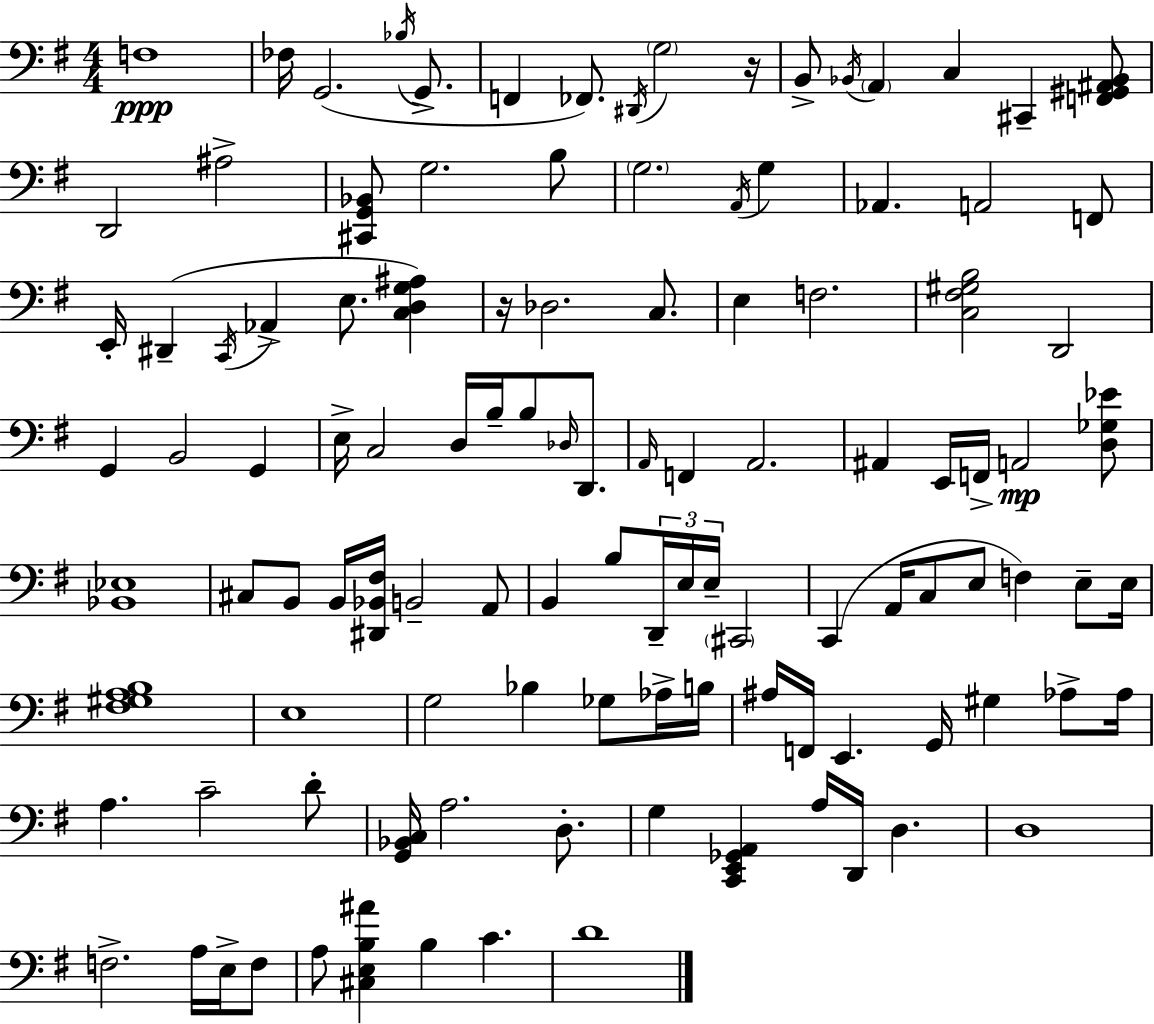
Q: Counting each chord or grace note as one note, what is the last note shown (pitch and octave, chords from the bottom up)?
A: D4